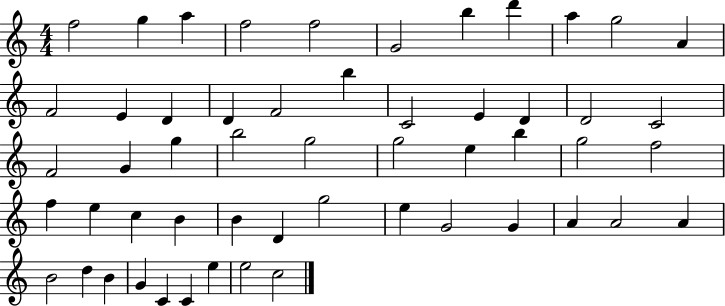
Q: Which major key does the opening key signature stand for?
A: C major